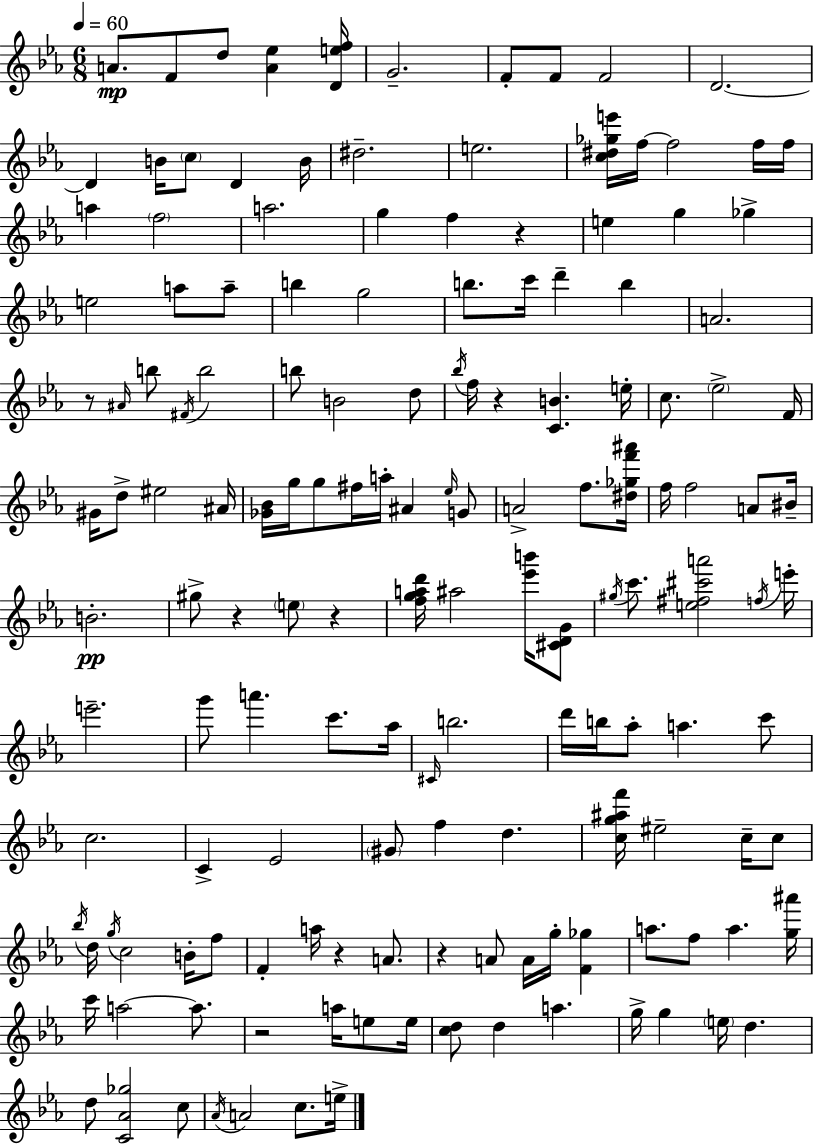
A4/e. F4/e D5/e [A4,Eb5]/q [D4,E5,F5]/s G4/h. F4/e F4/e F4/h D4/h. D4/q B4/s C5/e D4/q B4/s D#5/h. E5/h. [C5,D#5,Gb5,E6]/s F5/s F5/h F5/s F5/s A5/q F5/h A5/h. G5/q F5/q R/q E5/q G5/q Gb5/q E5/h A5/e A5/e B5/q G5/h B5/e. C6/s D6/q B5/q A4/h. R/e {A#4/s} B5/e {F#4/s} B5/h B5/e B4/h D5/e {Bb5/s} F5/s R/q [C4,B4]/q. E5/s C5/e. Eb5/h F4/s G#4/s D5/e E#5/h A#4/s [Gb4,Bb4]/s G5/s G5/e F#5/s A5/s A#4/q {Eb5/s} G4/e A4/h F5/e. [D#5,Gb5,F6,A#6]/s F5/s F5/h A4/e B#4/s B4/h. G#5/e R/q E5/e R/q [F5,G5,A5,D6]/s A#5/h [Eb6,B6]/s [C#4,D4,G4]/e {G#5/s} C6/e. [E5,F#5,C#6,A6]/h {F5/s} E6/s E6/h. G6/e A6/q. C6/e. Ab5/s {C#4/s} B5/h. D6/s B5/s Ab5/e A5/q. C6/e C5/h. C4/q Eb4/h G#4/e F5/q D5/q. [C5,G5,A#5,F6]/s E#5/h C5/s C5/e {Bb5/s} D5/s {G5/s} C5/h B4/s F5/e F4/q A5/s R/q A4/e. R/q A4/e A4/s G5/s [F4,Gb5]/q A5/e. F5/e A5/q. [G5,A#6]/s C6/s A5/h A5/e. R/h A5/s E5/e E5/s [C5,D5]/e D5/q A5/q. G5/s G5/q E5/s D5/q. D5/e [C4,Ab4,Gb5]/h C5/e {Ab4/s} A4/h C5/e. E5/s